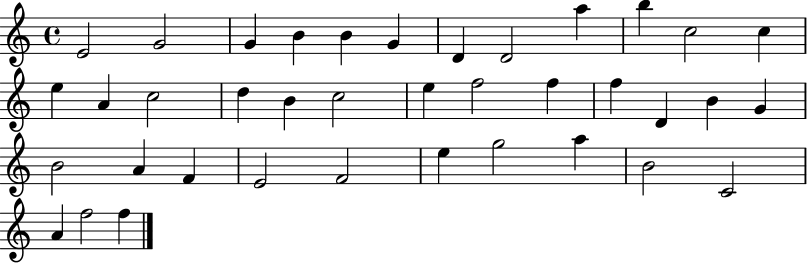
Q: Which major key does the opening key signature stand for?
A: C major